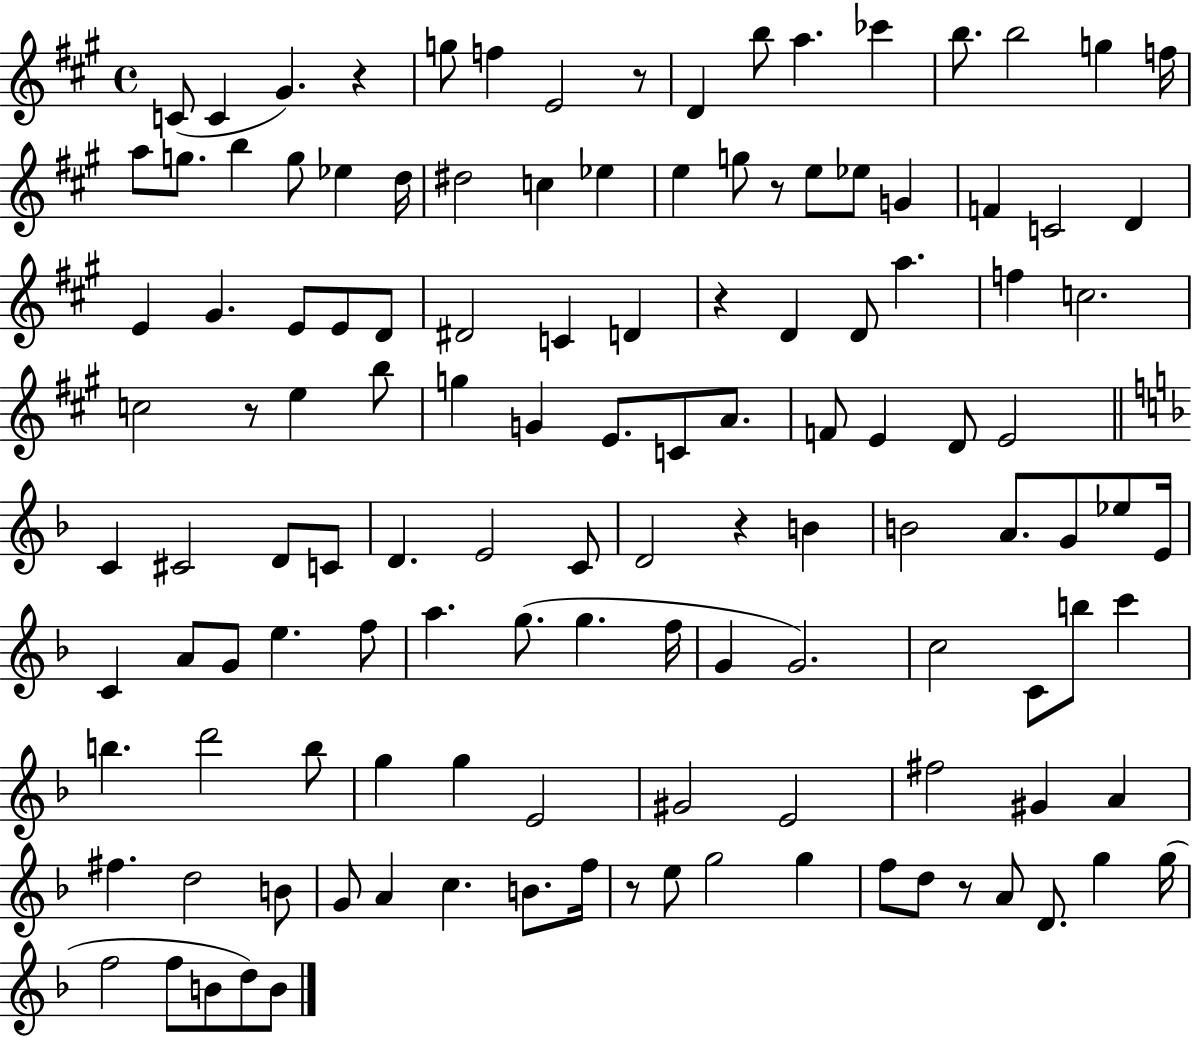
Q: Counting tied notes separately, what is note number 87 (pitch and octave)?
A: D6